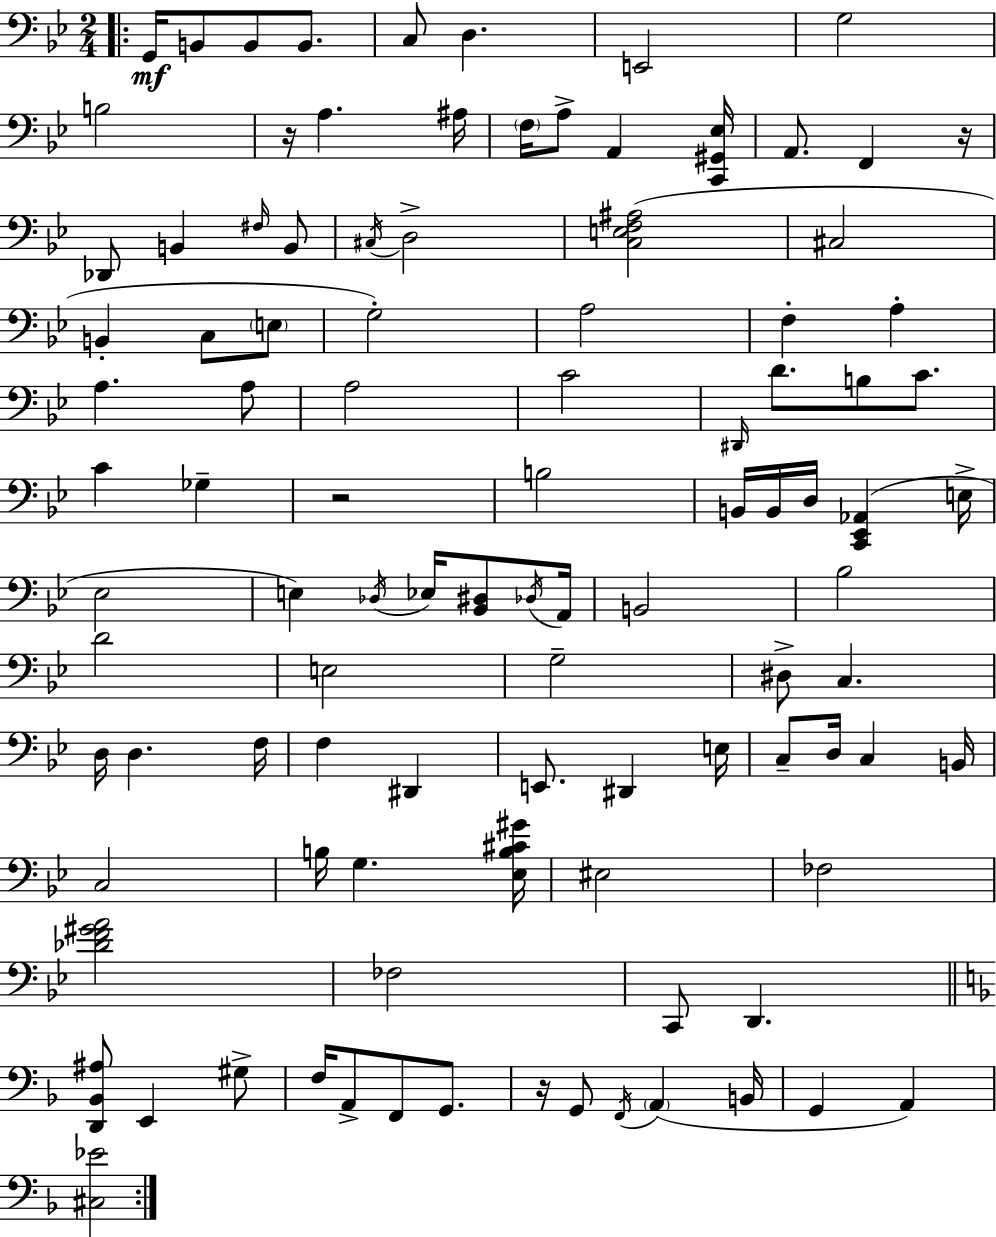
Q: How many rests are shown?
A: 4